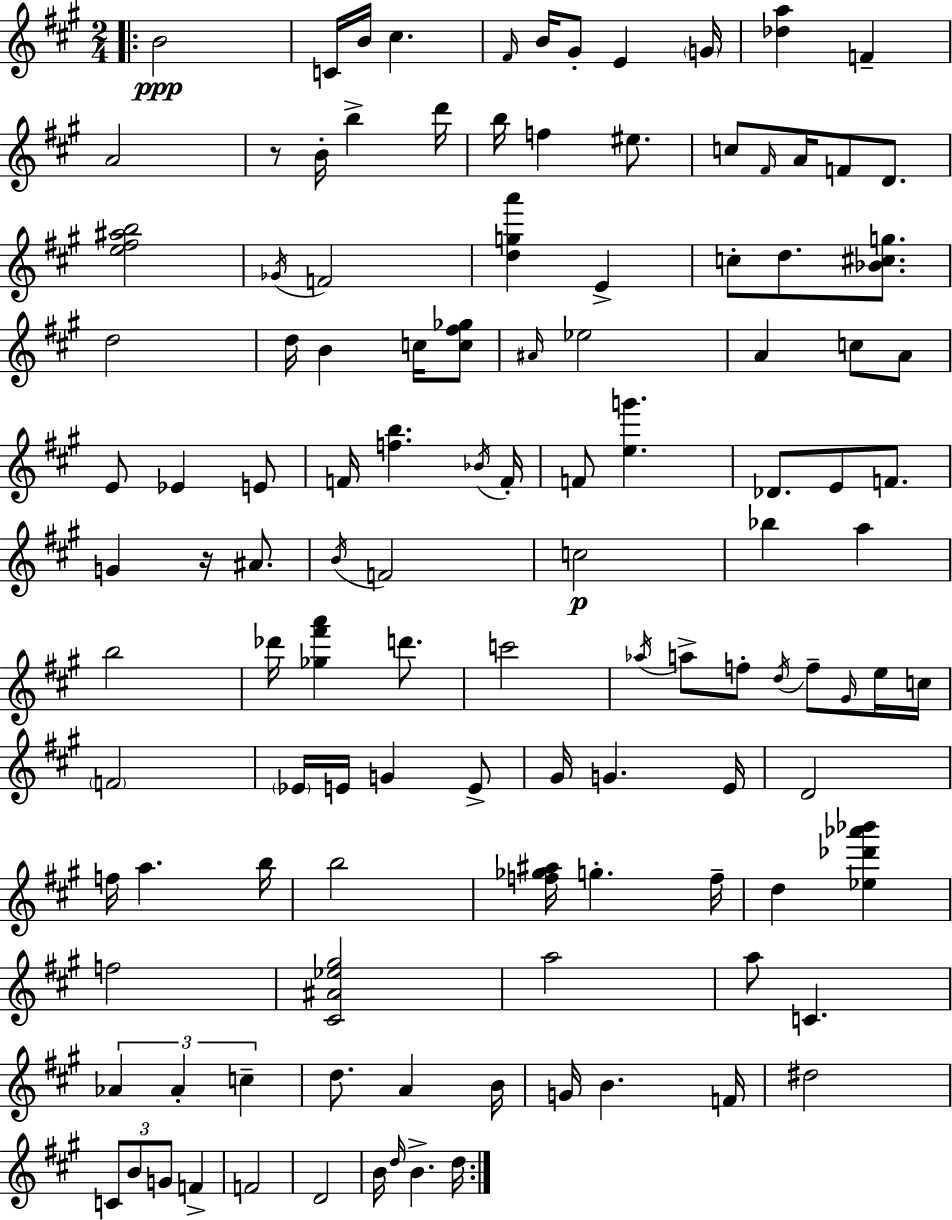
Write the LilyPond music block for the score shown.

{
  \clef treble
  \numericTimeSignature
  \time 2/4
  \key a \major
  \repeat volta 2 { \bar ".|:" b'2\ppp | c'16 b'16 cis''4. | \grace { fis'16 } b'16 gis'8-. e'4 \parenthesize g'16 | <des'' a''>4 f'4-- | \break a'2 | r8 b'16-. b''4-> d'''16 | b''16 f''4 eis''8. | c''8 \grace { fis'16 } a'16 f'8 d'8. | \break <e'' fis'' ais'' b''>2 | \acciaccatura { ges'16 } f'2 | <d'' g'' a'''>4 e'4-> | c''8-. d''8. <bes' cis'' g''>8. | \break d''2 | d''16 b'4 c''16 <c'' fis'' ges''>8 | \grace { ais'16 } ees''2 | a'4 c''8 a'8 | \break e'8 ees'4 e'8 | f'16 <f'' b''>4. \acciaccatura { bes'16 } f'16-. | f'8 <e'' g'''>4. | des'8. e'8 f'8. | \break g'4 r16 ais'8. | \acciaccatura { b'16 } f'2 | c''2\p | bes''4 a''4 | \break b''2 | des'''16 <ges'' fis''' a'''>4 d'''8. | c'''2 | \acciaccatura { aes''16 } a''8-> f''8-. \acciaccatura { d''16 } f''8-- \grace { gis'16 } e''16 c''16 | \break \parenthesize f'2 | \parenthesize ees'16 e'16 g'4 e'8-> | gis'16 g'4. e'16 | d'2 | \break f''16 a''4. b''16 | b''2 | <f'' ges'' ais''>16 g''4.-. f''16-- | d''4 <ees'' des''' aes''' bes'''>4 | \break f''2 | <cis' ais' ees'' gis''>2 | a''2 | a''8 c'4. | \break \tuplet 3/2 { aes'4 aes'4-. c''4-- } | d''8. a'4 b'16 | g'16 b'4. f'16 | dis''2 | \break \tuplet 3/2 { c'8 b'8 g'8 } f'4-> | f'2 | d'2 | b'16 \grace { d''16 } b'4.-> d''16 | \break }
}